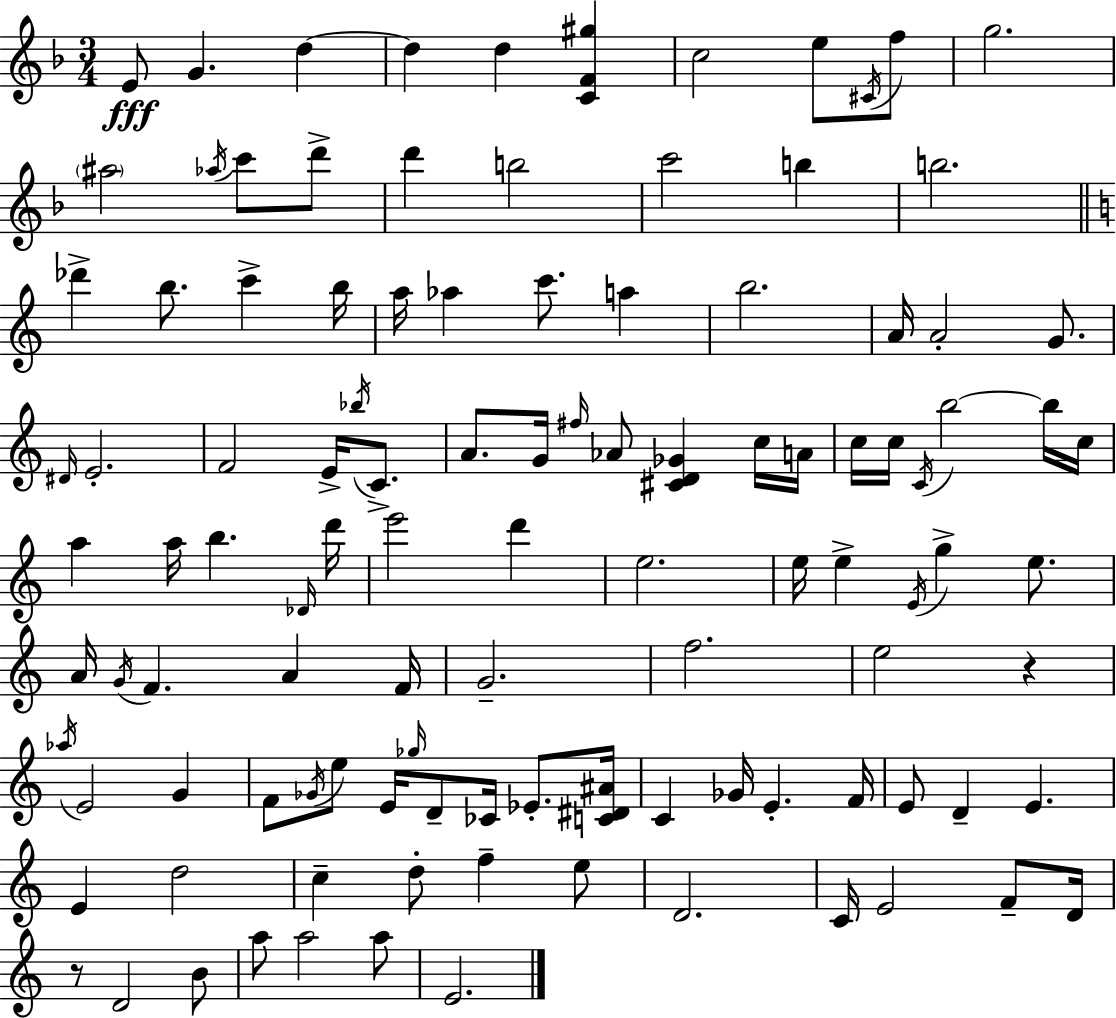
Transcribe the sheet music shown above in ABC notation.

X:1
T:
M:3/4
L:1/8
K:F
!fff!E G3 d2- | d2 d2 [CF^g]2 | c4 e {/^C/2} f | g6 |
^a4 {/_a/2} c' !accent!d' | d'2 =b4 | c'4 =b2 | =b6 ||
K:Am
!accent!_d'2 b3/2 !accent!c'2 b/2 | a/2 _a2 c'3/2 =a2 | b6 | A/2 .A4 G3/2 |
{^D/2} .E6 | F4 !accent!E/2 {/_b/2} !accent!C3/2 | A3/2 G/2 {^f/2} _A [^CD_G]2 =c/2 =A/2 | c/2 c/2 {/C/2} b4- b/2 c/2 |
a2 a/2 b3 {_D/2} =d'/2 | e'4 d'2 | e6 | e/2 !accent!e2 {/E/2} !accent!g2 e3/2 |
A/2 {/G/2} F3 A2 F/2 | !tenuto!G6 | f6 | e4 z2 |
{/_a/2} E4 G2 | F {/_G/2} e E/2 {_g/2} !tenuto!D _C/2 ._E3/2 [=C^D^A]/2 | C2 _G/2 .E3 F/2 | E !tenuto!D2 E3 |
E2 d4 | !tenuto!c2 .d !tenuto!f2 e | D6 | C/2 E4 !tenuto!F D/2 |
z D4 B | a a4 a | E6 |]